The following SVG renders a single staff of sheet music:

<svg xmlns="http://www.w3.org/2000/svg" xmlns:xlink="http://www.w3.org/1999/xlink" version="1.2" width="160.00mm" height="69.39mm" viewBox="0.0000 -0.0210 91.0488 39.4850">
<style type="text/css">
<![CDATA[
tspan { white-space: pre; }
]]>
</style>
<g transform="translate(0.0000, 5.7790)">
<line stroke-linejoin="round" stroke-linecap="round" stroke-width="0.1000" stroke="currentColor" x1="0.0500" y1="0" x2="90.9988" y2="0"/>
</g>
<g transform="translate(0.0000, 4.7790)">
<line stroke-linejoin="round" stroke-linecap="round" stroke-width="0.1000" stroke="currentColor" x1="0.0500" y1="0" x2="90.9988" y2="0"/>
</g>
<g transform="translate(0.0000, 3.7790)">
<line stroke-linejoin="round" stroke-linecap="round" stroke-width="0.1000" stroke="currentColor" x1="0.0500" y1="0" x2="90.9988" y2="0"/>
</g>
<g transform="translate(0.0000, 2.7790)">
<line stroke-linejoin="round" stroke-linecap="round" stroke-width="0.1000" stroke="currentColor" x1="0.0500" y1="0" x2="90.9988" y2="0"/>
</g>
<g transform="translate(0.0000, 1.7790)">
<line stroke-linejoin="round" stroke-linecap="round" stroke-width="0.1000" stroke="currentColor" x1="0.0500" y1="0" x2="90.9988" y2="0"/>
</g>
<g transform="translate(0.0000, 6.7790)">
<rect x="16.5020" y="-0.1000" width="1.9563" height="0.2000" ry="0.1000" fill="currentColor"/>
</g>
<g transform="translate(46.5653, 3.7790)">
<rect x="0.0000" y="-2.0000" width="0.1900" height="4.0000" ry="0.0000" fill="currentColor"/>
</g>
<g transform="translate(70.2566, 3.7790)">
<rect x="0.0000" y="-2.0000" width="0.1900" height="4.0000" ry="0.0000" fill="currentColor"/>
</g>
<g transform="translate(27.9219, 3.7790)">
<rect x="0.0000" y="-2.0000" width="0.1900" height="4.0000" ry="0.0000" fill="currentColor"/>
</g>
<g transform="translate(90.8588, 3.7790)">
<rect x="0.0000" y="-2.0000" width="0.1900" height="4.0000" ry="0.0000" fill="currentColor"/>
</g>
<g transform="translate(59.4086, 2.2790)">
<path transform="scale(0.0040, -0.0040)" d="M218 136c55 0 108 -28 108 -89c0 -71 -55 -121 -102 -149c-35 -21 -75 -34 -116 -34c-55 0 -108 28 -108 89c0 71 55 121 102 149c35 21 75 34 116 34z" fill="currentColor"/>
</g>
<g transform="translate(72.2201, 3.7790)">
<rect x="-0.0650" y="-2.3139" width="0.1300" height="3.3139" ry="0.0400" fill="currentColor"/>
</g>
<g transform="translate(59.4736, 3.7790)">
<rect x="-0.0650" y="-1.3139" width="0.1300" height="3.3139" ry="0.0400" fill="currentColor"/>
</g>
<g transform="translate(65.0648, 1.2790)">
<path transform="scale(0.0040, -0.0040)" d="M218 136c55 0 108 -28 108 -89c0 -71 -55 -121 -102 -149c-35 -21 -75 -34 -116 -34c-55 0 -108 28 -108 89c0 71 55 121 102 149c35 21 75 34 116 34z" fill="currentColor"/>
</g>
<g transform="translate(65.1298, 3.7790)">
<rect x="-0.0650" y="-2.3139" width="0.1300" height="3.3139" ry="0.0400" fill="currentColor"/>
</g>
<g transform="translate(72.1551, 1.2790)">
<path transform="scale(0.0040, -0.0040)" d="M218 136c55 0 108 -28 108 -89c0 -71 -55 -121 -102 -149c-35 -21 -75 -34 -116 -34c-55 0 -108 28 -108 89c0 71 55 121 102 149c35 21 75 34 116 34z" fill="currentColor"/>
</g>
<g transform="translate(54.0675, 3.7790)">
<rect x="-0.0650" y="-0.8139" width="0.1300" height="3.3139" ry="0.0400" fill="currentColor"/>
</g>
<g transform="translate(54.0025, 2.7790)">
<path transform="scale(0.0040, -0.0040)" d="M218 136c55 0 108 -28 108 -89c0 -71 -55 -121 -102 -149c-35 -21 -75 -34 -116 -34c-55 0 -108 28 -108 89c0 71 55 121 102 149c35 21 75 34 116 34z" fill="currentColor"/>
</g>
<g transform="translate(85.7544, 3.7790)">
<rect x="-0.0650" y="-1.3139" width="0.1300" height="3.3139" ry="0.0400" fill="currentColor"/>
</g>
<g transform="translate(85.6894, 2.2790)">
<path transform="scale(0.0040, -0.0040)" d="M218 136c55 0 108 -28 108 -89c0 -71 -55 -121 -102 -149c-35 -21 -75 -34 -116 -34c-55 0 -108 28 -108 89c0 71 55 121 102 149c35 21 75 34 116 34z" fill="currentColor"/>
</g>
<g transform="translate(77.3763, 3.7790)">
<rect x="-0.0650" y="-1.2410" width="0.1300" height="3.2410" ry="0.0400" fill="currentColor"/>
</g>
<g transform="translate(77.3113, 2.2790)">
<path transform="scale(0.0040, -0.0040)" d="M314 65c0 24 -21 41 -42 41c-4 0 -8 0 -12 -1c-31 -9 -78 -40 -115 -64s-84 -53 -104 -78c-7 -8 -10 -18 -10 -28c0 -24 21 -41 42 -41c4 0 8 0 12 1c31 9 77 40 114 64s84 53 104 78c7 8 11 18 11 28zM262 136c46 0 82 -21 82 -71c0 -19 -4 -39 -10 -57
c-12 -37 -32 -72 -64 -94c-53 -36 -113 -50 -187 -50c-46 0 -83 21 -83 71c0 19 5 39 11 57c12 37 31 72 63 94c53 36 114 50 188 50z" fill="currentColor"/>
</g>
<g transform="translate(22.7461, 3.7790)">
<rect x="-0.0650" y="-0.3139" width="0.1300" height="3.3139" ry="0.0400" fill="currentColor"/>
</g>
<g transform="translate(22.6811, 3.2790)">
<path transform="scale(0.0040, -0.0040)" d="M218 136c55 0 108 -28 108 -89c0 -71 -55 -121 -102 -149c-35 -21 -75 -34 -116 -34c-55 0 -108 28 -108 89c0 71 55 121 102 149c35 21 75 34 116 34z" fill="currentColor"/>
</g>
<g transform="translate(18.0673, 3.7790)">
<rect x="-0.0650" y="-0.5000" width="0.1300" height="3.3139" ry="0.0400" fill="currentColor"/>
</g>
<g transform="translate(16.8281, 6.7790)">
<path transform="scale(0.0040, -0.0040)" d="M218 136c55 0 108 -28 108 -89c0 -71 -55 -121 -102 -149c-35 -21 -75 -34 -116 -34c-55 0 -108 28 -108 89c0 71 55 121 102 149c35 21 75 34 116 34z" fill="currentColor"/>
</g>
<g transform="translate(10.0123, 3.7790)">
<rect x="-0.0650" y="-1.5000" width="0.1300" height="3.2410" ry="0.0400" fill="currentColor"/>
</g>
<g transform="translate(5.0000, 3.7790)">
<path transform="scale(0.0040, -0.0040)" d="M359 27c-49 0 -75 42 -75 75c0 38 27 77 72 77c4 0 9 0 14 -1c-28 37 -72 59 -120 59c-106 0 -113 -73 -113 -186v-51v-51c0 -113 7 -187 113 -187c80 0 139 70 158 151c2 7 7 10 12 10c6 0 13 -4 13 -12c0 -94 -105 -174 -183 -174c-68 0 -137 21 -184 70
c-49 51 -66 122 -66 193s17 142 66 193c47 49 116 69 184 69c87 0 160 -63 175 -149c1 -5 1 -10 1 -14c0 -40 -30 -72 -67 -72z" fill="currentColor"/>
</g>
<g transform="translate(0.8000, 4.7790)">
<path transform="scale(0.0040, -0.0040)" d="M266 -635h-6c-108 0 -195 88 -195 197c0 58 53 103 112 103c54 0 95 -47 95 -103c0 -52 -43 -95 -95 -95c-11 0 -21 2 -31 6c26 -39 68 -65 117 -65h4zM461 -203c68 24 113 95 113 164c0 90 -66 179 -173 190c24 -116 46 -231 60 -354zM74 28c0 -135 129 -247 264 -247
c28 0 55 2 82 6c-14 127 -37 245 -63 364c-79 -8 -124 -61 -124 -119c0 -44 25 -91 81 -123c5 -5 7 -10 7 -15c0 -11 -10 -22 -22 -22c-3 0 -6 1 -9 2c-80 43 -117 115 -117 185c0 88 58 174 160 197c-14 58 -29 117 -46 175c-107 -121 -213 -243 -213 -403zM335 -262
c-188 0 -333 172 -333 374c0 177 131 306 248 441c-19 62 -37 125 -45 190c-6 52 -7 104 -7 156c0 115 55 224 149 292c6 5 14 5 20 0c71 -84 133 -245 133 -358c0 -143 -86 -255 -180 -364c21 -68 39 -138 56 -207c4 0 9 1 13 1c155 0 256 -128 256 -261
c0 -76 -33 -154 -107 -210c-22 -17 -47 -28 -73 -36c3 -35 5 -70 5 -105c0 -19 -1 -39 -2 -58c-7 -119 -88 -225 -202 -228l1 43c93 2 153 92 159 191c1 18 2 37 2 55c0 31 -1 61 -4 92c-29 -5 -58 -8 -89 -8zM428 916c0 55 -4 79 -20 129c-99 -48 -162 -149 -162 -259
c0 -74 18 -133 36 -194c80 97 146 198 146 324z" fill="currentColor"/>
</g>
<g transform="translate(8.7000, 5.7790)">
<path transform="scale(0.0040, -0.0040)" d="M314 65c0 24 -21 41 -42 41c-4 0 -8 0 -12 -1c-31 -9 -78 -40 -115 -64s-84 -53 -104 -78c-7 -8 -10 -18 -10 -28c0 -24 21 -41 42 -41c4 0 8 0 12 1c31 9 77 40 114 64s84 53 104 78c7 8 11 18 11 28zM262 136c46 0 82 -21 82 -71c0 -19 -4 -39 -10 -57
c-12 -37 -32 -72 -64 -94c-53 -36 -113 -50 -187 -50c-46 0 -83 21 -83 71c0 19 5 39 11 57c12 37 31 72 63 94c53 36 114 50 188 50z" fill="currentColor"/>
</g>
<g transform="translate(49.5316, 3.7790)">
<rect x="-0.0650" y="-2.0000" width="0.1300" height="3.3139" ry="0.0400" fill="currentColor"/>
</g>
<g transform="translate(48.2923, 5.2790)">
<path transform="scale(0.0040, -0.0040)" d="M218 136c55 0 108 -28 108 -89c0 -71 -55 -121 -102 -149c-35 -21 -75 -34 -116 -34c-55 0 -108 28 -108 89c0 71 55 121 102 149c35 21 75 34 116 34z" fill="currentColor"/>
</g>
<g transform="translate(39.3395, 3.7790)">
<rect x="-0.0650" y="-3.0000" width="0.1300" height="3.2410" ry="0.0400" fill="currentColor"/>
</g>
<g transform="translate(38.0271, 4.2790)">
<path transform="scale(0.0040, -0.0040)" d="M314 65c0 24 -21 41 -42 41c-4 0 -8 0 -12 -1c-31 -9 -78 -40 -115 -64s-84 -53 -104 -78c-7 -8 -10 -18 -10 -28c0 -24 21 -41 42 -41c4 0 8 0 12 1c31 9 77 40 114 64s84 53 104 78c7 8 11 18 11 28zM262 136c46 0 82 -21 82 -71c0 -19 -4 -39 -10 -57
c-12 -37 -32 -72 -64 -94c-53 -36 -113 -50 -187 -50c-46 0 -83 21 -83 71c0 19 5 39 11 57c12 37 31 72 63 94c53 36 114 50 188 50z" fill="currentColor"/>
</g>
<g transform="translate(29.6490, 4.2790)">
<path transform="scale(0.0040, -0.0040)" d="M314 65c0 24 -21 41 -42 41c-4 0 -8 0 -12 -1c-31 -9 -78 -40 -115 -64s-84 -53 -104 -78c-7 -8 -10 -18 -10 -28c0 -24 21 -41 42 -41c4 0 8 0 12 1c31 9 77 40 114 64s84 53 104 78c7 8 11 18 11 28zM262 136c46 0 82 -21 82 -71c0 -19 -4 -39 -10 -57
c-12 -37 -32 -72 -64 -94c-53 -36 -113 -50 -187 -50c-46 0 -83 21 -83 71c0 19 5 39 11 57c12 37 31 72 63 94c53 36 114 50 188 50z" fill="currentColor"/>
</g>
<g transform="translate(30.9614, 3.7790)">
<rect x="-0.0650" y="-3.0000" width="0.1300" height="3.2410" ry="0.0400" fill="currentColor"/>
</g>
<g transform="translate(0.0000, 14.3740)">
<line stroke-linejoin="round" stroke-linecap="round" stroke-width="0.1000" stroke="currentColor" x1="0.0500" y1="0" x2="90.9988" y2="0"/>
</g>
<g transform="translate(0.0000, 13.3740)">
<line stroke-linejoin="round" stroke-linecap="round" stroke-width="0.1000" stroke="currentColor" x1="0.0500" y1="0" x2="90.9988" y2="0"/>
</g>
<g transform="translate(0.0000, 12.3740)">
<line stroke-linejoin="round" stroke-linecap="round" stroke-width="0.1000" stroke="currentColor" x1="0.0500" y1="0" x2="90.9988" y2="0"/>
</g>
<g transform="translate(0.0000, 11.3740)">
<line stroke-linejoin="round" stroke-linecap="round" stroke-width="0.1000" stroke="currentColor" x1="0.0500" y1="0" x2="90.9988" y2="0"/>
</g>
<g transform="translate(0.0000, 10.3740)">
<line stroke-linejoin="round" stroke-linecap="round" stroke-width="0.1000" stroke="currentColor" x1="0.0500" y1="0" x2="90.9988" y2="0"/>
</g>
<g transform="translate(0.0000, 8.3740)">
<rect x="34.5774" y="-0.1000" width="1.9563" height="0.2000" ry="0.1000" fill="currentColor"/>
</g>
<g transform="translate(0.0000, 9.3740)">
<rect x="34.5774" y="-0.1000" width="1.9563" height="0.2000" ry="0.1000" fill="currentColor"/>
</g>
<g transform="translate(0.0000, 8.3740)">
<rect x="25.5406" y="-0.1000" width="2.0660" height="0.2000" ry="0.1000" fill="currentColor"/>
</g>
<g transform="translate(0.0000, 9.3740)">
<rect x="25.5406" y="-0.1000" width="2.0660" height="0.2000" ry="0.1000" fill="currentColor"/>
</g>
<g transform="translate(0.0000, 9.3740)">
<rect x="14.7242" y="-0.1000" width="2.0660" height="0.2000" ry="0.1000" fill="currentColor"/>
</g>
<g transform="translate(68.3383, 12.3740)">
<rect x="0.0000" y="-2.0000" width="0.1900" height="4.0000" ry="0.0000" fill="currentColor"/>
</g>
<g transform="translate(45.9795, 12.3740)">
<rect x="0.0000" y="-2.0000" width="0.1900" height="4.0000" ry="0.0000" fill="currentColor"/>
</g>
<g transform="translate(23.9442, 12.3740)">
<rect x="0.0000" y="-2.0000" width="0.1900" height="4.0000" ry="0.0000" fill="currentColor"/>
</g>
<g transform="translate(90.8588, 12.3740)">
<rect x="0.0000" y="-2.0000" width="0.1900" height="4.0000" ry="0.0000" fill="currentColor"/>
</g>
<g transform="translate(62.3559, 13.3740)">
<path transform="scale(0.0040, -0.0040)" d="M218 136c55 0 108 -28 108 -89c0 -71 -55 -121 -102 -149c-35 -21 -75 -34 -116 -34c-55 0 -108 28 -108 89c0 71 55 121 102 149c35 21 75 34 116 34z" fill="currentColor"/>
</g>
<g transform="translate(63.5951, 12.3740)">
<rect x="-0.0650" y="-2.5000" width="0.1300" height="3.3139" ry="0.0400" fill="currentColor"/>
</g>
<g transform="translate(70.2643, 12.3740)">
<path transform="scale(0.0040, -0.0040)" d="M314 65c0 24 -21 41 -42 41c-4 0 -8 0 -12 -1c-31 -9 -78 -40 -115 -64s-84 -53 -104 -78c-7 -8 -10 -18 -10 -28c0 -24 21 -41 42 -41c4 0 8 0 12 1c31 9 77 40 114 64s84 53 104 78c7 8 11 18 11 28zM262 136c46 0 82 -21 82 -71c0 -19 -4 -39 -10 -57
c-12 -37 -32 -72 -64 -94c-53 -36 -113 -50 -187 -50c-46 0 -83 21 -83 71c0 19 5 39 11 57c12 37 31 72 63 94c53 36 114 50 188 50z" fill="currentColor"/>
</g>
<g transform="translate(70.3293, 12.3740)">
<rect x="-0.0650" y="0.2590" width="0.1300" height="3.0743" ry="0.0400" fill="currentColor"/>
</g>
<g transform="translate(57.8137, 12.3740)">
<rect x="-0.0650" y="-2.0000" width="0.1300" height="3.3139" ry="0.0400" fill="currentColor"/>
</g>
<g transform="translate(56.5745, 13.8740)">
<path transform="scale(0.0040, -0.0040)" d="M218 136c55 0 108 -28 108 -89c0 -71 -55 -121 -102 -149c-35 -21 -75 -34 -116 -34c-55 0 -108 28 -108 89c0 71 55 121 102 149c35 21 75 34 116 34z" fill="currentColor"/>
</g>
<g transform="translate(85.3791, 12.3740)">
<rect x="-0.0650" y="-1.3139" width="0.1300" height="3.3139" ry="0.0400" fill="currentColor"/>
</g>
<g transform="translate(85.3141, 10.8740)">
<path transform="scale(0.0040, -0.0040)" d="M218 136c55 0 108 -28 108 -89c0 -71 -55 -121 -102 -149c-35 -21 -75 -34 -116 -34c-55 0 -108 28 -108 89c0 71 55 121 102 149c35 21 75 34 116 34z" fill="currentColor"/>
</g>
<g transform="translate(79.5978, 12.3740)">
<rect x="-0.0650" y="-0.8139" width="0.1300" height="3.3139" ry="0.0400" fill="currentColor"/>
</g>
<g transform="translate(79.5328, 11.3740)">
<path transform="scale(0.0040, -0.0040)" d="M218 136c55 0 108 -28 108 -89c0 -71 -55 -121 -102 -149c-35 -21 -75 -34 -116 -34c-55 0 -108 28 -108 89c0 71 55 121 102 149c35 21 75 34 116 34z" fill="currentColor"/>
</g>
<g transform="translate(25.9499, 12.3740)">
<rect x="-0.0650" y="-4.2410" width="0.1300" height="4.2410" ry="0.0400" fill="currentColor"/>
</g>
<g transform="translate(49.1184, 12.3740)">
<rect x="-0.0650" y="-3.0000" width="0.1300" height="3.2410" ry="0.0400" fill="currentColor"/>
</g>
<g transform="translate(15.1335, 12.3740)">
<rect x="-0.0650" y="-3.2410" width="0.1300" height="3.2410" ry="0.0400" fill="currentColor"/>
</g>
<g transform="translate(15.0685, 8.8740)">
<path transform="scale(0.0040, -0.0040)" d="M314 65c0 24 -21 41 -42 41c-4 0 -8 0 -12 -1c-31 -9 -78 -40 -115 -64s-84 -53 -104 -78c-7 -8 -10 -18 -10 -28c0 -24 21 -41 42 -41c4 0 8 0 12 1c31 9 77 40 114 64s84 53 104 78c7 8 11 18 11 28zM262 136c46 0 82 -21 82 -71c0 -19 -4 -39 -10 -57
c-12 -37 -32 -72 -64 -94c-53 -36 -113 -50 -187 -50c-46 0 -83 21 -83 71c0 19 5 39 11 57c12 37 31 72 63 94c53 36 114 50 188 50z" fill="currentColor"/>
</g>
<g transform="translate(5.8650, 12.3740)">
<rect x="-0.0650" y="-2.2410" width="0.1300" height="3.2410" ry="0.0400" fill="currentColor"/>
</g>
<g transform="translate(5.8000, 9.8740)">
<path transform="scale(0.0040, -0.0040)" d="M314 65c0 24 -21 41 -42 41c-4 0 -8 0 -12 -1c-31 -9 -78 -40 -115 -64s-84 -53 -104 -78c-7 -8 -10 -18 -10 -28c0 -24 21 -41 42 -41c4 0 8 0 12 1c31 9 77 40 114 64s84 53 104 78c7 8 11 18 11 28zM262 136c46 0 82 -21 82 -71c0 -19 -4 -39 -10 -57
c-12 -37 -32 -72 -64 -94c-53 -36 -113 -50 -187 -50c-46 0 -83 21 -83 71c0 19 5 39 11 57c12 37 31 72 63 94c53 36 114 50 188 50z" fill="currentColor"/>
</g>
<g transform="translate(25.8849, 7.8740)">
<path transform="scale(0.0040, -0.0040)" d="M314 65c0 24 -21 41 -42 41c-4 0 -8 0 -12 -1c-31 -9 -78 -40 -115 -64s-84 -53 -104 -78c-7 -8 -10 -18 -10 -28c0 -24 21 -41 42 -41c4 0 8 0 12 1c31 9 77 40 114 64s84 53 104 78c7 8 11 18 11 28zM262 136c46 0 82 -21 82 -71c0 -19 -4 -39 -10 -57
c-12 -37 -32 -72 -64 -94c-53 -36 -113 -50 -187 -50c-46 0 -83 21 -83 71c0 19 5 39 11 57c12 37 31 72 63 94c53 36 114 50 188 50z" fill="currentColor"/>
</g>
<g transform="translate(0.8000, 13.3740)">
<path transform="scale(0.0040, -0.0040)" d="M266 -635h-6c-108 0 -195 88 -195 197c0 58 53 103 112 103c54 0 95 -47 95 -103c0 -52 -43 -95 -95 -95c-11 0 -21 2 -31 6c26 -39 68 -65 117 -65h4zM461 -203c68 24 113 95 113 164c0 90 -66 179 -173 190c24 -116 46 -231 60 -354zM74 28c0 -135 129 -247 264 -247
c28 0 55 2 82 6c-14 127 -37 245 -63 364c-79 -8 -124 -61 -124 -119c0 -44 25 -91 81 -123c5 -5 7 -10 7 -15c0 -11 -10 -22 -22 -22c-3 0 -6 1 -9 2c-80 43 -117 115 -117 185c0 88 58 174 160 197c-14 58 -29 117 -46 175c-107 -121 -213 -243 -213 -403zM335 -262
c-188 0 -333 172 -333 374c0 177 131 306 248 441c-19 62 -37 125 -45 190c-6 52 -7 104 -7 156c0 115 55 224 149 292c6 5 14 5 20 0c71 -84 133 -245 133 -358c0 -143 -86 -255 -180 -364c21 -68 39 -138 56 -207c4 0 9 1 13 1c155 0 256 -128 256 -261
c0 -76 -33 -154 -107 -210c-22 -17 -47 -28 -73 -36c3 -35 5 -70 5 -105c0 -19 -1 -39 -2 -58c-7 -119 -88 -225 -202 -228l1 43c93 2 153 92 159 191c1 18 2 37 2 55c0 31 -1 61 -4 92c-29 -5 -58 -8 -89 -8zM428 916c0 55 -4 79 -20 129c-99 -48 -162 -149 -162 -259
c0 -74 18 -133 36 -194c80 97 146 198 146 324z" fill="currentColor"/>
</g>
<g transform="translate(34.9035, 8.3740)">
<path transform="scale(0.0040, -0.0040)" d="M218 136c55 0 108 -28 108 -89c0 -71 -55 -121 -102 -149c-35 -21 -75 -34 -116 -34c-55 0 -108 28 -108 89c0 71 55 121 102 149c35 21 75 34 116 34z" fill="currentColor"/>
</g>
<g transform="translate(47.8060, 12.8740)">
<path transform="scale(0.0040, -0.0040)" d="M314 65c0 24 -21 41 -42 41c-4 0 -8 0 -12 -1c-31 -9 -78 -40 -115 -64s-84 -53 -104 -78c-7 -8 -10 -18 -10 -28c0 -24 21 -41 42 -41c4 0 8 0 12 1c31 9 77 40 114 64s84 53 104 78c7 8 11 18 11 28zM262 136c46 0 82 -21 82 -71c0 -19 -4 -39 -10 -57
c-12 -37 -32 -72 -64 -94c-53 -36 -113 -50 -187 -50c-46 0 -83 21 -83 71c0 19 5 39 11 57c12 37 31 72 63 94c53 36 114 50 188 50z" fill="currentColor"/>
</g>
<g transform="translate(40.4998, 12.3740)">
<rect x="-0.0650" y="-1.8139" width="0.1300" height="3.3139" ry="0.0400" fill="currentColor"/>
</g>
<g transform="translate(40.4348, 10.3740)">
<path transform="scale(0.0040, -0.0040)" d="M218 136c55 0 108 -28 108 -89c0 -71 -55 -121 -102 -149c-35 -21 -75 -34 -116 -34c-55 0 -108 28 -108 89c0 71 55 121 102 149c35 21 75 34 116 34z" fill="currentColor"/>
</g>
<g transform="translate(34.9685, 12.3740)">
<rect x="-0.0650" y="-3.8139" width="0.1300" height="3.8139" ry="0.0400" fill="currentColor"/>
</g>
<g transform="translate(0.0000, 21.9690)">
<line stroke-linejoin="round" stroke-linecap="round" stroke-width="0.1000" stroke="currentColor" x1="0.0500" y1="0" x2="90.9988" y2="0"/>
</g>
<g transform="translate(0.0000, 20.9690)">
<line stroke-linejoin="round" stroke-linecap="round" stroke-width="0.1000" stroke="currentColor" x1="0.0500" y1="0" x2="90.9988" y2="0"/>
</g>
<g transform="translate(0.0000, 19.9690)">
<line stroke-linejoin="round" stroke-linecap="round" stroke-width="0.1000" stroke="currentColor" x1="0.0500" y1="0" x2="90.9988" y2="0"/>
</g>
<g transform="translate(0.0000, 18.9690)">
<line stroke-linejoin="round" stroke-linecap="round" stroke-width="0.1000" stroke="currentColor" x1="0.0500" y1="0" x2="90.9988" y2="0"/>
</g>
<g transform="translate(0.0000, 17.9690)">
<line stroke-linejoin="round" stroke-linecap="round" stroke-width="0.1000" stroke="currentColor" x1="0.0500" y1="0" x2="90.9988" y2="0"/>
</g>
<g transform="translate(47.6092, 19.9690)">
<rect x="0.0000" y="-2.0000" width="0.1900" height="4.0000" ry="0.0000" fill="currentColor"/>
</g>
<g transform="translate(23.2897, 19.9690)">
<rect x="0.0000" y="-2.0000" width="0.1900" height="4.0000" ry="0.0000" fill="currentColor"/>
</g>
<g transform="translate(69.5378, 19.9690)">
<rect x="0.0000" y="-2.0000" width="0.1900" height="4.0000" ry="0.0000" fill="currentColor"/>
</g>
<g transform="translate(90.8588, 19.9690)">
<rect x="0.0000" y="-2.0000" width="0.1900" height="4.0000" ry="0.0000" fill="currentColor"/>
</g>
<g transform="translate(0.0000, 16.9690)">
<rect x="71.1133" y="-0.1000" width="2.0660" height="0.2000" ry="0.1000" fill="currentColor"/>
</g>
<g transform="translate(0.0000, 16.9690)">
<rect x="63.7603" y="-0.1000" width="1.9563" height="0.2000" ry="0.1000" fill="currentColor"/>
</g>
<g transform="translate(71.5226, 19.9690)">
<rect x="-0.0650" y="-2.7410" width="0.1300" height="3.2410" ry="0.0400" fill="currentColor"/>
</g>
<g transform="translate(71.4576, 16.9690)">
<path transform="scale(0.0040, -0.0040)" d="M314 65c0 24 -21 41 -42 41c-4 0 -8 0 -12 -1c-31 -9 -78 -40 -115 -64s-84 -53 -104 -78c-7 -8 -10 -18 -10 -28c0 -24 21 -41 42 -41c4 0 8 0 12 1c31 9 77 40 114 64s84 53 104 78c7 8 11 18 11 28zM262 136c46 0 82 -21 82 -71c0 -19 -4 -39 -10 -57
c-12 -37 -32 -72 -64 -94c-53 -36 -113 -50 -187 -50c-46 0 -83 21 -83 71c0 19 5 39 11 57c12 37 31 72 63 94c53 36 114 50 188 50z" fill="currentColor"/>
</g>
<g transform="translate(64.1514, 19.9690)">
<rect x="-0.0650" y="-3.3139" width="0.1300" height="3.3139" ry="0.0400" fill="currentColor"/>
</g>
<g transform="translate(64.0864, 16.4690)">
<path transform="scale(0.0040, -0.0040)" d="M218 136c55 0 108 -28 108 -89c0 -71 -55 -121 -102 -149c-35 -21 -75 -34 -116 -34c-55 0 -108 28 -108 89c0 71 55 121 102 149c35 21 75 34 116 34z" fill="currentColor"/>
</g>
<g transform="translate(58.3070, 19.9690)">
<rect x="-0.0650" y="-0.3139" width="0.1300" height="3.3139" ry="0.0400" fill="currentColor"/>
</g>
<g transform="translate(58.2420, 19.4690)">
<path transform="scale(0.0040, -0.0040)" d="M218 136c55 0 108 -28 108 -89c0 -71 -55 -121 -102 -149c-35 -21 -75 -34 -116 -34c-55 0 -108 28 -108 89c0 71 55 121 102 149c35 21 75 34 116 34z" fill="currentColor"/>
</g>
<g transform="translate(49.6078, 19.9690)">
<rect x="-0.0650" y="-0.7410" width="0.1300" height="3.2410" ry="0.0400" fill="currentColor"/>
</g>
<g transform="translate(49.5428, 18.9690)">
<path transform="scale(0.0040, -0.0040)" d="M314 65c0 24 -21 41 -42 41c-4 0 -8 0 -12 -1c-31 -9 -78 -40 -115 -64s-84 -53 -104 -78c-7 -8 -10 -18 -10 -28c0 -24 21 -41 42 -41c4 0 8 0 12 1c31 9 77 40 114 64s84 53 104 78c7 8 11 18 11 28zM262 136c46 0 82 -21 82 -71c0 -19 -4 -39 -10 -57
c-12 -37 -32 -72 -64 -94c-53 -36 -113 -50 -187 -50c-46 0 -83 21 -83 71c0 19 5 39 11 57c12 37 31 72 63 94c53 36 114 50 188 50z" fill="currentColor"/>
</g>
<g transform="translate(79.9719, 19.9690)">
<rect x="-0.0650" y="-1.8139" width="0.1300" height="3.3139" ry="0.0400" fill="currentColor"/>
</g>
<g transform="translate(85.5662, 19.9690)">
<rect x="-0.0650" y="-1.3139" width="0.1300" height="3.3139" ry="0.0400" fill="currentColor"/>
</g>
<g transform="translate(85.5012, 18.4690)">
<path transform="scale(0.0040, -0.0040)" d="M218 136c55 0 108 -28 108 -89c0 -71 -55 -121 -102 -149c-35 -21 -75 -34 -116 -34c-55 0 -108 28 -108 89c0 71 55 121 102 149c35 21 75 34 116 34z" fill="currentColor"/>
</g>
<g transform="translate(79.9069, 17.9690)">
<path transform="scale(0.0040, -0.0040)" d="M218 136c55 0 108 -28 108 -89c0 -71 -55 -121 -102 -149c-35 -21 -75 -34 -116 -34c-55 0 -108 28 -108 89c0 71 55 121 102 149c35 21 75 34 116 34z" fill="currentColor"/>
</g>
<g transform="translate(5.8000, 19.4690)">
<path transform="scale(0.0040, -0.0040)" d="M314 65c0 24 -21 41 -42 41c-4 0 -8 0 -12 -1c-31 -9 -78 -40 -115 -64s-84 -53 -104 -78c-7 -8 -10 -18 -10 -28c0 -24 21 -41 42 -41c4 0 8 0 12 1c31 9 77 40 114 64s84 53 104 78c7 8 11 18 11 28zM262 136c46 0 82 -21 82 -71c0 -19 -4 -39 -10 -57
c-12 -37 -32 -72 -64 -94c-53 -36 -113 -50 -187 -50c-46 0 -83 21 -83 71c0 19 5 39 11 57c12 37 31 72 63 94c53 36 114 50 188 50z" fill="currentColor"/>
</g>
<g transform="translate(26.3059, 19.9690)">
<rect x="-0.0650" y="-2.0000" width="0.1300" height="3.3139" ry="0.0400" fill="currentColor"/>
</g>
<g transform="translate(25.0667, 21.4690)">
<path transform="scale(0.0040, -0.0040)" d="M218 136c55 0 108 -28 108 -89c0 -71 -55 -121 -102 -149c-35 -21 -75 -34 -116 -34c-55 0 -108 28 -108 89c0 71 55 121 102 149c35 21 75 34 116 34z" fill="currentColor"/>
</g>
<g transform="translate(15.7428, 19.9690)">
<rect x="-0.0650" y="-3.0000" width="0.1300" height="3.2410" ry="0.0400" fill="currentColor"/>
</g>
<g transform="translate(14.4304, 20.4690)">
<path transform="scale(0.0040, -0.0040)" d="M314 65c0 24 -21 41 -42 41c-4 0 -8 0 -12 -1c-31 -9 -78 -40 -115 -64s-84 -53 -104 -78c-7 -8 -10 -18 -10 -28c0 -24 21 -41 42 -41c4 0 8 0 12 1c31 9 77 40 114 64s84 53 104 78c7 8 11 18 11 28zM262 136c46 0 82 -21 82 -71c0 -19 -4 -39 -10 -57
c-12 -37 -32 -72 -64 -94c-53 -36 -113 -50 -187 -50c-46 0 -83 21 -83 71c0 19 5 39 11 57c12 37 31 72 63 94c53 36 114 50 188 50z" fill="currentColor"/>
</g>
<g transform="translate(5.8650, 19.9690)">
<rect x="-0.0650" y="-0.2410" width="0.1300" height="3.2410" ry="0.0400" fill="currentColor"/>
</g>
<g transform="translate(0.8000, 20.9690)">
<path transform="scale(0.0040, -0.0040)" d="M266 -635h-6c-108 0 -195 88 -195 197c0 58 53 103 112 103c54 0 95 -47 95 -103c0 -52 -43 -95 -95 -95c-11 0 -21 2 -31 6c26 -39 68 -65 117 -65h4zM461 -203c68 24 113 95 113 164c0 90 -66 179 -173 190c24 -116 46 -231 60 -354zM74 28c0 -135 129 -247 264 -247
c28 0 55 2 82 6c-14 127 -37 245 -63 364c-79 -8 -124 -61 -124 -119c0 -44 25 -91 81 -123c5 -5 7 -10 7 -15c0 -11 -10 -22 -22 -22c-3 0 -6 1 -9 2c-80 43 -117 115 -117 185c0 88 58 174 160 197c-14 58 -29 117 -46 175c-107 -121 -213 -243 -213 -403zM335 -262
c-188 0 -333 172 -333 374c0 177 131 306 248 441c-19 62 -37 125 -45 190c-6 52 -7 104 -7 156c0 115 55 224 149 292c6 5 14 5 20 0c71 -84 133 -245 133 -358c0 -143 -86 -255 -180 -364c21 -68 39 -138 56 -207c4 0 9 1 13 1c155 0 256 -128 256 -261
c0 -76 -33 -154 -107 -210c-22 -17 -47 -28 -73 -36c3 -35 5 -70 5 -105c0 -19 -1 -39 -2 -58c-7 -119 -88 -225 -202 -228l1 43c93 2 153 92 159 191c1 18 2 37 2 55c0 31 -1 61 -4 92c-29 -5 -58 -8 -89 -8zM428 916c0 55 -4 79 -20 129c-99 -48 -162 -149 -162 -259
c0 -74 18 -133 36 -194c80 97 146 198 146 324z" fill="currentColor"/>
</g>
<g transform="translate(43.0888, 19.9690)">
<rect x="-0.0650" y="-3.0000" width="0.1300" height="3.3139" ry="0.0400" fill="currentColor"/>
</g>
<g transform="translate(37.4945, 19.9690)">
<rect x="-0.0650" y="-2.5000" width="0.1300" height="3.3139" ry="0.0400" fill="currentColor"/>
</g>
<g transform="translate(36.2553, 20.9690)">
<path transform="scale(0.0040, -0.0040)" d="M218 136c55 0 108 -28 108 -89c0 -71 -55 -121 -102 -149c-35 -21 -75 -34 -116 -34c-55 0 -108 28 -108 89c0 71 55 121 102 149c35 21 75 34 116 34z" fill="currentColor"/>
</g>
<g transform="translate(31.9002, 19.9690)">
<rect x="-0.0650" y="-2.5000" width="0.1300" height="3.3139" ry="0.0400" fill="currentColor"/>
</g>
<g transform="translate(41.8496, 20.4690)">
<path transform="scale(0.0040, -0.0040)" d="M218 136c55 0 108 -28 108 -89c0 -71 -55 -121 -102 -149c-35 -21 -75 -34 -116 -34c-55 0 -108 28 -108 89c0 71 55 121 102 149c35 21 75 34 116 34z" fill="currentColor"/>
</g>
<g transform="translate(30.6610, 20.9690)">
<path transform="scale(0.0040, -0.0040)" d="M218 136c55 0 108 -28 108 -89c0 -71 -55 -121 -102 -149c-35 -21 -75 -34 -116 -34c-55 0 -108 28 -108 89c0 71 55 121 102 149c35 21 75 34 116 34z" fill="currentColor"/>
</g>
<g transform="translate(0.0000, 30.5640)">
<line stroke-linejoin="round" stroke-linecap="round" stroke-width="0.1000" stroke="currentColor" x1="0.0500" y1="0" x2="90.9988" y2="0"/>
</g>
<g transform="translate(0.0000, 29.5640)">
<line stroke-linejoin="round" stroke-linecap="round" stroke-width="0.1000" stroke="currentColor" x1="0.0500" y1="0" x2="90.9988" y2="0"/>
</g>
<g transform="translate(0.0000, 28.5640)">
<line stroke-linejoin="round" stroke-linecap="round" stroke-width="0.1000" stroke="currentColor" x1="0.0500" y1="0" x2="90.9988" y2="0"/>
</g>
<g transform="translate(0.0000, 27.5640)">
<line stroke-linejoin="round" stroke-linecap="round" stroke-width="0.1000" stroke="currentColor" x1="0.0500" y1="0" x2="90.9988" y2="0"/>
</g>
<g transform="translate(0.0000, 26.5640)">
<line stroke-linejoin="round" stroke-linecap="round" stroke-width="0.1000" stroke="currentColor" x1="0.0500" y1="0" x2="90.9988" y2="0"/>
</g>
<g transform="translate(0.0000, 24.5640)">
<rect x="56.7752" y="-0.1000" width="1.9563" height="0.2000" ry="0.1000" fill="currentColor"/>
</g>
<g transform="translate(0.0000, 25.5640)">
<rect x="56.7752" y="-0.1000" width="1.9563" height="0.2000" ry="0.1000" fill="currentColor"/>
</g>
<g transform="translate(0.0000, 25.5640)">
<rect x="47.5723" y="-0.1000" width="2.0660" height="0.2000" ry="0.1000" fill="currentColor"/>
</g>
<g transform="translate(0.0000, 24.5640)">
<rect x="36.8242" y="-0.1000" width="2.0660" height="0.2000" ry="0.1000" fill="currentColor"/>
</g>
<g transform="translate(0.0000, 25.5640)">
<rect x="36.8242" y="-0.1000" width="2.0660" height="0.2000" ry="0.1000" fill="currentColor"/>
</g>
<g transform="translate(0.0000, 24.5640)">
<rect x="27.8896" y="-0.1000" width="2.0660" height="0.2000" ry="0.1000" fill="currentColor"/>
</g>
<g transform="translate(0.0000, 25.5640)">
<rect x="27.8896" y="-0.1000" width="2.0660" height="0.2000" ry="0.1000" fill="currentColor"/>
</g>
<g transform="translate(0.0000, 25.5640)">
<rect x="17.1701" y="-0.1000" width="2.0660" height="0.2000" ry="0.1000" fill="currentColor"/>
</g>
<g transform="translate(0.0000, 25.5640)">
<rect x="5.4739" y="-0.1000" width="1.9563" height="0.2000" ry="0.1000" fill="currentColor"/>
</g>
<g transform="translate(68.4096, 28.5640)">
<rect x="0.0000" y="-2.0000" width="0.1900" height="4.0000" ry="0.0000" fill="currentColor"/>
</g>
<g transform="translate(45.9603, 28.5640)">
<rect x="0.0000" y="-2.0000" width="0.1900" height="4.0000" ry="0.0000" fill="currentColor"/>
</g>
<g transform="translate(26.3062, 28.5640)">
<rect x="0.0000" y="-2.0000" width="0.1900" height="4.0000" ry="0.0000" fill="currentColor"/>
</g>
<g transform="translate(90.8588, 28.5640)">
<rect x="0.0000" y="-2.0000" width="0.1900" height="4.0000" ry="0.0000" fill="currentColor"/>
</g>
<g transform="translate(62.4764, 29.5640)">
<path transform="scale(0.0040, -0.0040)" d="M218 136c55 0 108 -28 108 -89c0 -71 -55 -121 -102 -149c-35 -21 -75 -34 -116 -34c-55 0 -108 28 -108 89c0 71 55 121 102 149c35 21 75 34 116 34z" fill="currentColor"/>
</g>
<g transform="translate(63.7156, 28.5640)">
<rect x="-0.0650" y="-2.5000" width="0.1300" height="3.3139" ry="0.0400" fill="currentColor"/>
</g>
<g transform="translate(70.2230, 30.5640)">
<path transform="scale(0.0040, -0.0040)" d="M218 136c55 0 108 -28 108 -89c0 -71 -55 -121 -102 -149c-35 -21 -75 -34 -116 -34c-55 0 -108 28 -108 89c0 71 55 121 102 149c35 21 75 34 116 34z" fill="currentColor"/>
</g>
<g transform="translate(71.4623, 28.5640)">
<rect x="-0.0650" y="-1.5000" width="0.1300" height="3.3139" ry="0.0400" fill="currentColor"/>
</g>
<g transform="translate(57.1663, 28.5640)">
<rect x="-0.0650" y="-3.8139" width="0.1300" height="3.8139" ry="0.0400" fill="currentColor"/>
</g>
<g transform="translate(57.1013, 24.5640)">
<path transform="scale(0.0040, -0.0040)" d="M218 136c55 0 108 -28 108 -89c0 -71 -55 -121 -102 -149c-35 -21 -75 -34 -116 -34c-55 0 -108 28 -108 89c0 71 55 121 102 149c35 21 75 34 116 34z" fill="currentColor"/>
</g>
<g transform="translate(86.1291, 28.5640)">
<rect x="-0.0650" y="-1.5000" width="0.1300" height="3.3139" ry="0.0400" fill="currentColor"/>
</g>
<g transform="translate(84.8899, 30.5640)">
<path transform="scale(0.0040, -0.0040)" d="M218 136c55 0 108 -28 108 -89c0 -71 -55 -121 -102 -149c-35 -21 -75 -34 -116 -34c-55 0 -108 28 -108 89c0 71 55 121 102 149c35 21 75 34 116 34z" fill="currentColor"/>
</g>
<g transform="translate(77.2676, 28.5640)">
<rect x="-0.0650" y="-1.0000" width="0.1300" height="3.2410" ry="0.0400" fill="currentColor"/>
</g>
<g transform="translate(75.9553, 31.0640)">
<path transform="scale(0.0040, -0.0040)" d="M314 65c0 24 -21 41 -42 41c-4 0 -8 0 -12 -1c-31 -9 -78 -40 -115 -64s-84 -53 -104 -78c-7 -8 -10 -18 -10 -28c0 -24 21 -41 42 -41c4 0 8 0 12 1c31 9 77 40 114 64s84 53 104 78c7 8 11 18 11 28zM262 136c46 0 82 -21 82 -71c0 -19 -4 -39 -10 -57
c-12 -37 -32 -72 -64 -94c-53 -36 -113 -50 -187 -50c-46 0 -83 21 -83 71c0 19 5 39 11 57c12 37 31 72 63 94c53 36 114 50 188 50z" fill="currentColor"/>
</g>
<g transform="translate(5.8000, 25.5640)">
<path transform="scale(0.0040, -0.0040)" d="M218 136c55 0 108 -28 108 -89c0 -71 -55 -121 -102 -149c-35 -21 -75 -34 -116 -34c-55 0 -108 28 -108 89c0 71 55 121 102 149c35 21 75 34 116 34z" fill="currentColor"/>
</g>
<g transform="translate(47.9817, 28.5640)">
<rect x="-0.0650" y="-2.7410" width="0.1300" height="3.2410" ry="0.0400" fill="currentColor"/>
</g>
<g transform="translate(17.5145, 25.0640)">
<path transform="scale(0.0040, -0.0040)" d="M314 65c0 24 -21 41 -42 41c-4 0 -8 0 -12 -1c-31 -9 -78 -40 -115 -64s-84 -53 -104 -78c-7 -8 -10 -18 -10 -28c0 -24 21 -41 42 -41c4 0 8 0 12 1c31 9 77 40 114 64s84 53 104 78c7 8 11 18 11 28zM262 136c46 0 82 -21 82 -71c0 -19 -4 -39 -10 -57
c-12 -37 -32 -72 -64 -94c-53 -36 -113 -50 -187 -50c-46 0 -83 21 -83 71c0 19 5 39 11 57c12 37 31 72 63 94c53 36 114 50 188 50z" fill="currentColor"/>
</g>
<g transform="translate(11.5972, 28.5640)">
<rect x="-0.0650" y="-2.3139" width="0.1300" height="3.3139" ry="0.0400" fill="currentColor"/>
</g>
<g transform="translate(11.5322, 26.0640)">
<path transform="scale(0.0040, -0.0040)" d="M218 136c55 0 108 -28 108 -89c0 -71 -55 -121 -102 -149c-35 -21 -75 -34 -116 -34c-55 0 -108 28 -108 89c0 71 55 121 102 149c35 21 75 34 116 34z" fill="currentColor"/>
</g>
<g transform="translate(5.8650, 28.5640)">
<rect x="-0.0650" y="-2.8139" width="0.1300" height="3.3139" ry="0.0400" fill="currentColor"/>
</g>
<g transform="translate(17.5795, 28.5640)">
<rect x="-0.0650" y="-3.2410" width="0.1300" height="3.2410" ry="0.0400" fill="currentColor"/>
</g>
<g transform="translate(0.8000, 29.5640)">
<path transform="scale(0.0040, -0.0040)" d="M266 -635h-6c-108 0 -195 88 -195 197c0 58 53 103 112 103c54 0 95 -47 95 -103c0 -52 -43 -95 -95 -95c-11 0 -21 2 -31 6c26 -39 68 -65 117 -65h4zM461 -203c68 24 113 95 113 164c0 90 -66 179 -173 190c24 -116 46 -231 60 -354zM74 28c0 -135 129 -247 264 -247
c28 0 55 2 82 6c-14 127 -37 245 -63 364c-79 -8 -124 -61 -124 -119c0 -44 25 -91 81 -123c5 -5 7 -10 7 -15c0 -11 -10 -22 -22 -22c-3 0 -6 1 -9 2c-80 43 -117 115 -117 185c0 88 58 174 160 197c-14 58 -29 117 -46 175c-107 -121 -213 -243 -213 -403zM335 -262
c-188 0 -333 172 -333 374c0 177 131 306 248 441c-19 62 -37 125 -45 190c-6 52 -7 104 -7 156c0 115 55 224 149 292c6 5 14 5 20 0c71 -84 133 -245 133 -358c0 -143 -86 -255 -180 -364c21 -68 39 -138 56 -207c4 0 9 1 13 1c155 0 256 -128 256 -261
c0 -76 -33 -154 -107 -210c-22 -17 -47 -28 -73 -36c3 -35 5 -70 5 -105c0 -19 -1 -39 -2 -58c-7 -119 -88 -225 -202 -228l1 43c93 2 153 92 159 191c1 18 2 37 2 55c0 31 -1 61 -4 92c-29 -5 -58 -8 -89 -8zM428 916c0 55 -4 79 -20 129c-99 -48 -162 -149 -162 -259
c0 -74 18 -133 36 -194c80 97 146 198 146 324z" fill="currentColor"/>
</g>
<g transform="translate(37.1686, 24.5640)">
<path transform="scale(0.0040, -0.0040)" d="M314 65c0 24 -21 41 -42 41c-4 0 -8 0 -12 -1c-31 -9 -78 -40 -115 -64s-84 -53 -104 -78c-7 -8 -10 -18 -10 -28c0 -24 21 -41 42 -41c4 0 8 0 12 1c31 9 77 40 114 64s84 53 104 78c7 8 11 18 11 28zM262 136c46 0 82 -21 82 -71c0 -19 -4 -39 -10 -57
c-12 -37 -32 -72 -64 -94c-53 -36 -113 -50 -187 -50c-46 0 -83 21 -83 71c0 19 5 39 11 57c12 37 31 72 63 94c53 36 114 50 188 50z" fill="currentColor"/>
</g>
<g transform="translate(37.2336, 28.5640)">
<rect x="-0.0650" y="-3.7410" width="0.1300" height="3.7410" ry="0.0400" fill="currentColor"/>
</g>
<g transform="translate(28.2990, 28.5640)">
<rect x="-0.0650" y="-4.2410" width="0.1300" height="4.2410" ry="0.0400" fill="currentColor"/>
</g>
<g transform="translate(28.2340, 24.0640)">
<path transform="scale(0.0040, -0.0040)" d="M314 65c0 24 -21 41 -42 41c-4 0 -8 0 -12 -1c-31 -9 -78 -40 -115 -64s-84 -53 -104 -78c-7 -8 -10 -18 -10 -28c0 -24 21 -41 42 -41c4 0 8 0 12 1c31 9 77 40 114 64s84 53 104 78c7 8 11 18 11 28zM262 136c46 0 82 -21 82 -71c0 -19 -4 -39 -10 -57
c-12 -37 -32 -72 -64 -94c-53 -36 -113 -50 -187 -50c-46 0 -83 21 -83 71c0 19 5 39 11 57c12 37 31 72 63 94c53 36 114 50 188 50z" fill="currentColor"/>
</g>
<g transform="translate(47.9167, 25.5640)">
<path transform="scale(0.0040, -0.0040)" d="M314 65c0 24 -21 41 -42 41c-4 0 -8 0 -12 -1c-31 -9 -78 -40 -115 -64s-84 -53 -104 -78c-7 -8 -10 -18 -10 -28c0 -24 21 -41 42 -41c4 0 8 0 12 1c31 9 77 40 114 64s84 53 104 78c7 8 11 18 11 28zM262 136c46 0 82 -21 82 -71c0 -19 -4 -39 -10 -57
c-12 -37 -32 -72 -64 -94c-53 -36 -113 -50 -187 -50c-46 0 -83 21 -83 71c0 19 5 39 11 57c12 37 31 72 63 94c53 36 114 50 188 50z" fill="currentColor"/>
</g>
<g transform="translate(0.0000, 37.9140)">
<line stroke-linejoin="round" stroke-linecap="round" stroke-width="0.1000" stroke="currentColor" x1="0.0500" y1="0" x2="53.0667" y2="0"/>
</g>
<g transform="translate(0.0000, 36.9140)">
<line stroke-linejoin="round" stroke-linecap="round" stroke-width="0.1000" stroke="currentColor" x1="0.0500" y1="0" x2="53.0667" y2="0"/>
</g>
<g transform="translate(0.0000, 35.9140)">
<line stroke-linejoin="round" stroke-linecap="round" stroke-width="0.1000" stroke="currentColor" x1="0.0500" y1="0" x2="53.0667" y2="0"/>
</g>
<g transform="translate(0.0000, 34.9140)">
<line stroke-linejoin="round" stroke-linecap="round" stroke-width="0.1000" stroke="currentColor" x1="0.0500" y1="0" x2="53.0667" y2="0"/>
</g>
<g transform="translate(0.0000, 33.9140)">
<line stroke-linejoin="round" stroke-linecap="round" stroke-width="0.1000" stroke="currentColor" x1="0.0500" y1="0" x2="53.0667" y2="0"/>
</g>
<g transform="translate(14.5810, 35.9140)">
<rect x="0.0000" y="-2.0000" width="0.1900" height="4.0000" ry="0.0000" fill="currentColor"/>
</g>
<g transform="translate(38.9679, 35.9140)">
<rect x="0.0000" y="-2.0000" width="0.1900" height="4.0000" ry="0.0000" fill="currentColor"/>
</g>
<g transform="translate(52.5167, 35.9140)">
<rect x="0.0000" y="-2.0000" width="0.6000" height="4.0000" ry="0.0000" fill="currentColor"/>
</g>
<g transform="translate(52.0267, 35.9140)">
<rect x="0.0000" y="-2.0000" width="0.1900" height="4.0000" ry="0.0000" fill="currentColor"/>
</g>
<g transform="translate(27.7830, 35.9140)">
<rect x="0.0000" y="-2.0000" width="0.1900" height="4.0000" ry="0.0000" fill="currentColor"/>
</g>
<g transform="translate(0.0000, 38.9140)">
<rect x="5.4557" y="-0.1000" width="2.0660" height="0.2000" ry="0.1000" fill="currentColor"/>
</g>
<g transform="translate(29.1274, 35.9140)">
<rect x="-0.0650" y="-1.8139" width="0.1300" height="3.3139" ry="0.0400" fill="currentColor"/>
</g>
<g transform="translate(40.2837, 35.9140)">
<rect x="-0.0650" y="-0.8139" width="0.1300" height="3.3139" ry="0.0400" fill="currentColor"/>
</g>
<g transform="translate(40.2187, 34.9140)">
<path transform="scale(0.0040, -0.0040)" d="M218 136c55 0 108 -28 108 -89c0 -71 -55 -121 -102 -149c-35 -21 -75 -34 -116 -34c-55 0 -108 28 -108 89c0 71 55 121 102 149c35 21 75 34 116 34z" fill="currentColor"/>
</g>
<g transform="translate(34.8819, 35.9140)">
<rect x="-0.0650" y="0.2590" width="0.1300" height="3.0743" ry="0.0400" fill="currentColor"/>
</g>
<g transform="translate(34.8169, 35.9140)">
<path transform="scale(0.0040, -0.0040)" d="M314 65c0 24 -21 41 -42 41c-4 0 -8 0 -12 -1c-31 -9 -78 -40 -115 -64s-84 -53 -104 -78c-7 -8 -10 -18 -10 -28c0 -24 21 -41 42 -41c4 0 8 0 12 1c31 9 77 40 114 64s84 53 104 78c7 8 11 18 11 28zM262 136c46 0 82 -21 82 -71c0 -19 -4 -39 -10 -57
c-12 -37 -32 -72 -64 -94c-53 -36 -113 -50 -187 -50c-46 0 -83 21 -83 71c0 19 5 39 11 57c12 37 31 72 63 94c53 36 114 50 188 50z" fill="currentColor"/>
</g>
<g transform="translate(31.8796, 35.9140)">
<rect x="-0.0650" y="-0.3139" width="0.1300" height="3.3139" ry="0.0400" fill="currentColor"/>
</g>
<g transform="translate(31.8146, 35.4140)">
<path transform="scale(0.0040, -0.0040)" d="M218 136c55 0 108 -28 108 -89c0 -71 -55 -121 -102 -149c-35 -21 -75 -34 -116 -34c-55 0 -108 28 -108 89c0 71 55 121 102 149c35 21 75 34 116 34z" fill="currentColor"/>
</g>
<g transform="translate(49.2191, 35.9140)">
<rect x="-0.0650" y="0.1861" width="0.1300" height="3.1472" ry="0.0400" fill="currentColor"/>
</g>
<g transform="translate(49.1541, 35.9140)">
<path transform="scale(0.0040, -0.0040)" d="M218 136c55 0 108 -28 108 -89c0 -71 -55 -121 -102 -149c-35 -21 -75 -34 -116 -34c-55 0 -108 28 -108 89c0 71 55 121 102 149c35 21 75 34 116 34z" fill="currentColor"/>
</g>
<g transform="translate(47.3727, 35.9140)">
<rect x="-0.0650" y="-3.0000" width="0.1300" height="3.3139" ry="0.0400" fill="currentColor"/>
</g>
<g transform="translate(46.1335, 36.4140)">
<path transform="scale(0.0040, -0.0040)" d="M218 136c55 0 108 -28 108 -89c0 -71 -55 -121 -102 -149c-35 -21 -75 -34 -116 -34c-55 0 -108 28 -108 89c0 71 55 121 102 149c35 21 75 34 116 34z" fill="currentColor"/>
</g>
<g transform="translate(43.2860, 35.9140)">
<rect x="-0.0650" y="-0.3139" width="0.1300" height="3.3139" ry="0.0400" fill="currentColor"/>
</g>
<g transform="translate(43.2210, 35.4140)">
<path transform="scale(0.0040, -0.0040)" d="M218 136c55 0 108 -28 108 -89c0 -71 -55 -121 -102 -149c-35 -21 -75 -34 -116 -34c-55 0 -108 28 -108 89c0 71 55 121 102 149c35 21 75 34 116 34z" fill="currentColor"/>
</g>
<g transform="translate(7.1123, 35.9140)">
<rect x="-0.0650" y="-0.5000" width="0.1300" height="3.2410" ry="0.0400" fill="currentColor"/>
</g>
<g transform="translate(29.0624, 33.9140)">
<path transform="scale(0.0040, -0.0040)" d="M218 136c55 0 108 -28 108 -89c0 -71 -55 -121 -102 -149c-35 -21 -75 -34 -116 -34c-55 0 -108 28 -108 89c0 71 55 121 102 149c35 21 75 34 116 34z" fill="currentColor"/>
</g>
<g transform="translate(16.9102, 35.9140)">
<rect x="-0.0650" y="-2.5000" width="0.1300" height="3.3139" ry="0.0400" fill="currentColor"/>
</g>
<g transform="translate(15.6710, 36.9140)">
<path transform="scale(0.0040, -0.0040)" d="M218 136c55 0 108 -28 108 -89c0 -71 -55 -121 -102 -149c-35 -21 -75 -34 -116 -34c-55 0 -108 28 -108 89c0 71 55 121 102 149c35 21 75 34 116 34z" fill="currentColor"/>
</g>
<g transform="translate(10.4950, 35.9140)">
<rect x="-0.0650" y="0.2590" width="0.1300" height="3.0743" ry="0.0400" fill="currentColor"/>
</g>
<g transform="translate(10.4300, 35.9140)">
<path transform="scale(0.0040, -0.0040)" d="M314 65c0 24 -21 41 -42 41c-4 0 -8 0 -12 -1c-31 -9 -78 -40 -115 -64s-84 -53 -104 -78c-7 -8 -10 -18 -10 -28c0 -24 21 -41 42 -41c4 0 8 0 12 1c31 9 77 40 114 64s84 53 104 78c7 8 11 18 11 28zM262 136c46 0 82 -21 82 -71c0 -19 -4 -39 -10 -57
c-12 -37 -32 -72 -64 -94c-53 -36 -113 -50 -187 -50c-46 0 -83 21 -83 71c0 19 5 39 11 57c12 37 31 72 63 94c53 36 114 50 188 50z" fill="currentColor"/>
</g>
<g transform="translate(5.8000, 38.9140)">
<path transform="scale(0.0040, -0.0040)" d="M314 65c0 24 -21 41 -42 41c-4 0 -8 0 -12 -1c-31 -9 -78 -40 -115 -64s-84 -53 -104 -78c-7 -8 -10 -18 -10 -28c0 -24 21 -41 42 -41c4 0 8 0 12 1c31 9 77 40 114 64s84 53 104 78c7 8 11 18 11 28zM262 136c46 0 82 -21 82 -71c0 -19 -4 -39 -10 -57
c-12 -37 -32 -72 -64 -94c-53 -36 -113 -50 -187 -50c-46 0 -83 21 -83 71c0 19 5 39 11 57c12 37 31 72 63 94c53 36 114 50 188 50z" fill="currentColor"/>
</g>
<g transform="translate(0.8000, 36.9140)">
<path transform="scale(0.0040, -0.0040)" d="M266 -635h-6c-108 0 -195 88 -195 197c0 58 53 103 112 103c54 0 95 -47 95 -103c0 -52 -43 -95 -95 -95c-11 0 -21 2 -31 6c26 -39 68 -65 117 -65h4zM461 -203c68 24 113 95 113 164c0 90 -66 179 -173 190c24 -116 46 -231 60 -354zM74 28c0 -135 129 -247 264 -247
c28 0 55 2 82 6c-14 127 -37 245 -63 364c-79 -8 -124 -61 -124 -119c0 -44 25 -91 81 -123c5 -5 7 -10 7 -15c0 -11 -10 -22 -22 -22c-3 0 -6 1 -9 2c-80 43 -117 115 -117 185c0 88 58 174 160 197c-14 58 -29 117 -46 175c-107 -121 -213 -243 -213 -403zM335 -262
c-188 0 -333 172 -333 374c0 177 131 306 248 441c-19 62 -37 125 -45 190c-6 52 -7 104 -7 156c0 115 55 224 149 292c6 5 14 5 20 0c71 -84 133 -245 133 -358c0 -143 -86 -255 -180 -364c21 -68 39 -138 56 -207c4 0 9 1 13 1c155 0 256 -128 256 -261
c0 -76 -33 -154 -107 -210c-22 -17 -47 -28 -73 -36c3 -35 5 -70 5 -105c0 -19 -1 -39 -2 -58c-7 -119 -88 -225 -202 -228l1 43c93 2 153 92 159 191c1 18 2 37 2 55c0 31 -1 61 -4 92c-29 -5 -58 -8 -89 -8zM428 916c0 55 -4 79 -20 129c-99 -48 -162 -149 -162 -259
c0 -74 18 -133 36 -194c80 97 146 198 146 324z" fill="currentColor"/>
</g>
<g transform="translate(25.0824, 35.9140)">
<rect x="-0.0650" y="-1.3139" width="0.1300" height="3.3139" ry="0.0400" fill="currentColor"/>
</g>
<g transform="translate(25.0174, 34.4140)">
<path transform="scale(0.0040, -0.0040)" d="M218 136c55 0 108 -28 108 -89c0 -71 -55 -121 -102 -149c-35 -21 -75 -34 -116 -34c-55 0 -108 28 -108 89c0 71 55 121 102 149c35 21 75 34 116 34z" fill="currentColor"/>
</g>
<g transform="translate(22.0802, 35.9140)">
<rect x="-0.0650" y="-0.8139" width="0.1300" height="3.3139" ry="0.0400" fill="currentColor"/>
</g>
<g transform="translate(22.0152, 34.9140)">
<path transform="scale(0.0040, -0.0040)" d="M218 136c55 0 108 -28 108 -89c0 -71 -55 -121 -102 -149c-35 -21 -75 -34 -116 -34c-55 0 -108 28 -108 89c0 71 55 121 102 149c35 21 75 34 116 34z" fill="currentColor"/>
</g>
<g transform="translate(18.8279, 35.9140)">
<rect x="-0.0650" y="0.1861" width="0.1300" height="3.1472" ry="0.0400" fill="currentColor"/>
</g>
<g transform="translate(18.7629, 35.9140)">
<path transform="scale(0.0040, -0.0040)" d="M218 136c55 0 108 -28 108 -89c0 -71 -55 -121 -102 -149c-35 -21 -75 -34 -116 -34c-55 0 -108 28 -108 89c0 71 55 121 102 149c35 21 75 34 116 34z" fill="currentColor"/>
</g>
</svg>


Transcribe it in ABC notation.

X:1
T:
M:C
L:1/8
K:C
E4 C2 c2 | A4 A4 | F2 d2 e2 g2 | g2 e4 e2 |
g4 b4 | d'4 c'2 f2 | A4 F2 G2 | B4 d2 e2 |
c4 A4 | F2 G2 G2 A2 | d4 c2 b2 | a4 f2 e2 |
a2 g2 b4 | d'4 c'4 | a4 c'2 G2 | E2 D4 E2 |
C4 B4 | G2 B2 d2 e2 | f2 c2 B4 | d2 c2 A2 B2 |]